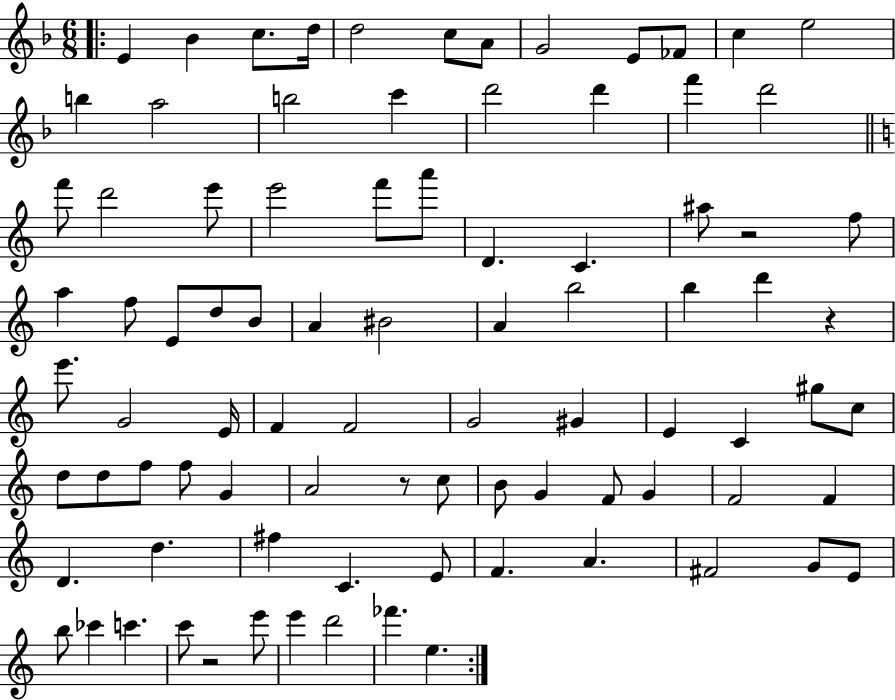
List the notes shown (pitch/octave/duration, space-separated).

E4/q Bb4/q C5/e. D5/s D5/h C5/e A4/e G4/h E4/e Fb4/e C5/q E5/h B5/q A5/h B5/h C6/q D6/h D6/q F6/q D6/h F6/e D6/h E6/e E6/h F6/e A6/e D4/q. C4/q. A#5/e R/h F5/e A5/q F5/e E4/e D5/e B4/e A4/q B#4/h A4/q B5/h B5/q D6/q R/q E6/e. G4/h E4/s F4/q F4/h G4/h G#4/q E4/q C4/q G#5/e C5/e D5/e D5/e F5/e F5/e G4/q A4/h R/e C5/e B4/e G4/q F4/e G4/q F4/h F4/q D4/q. D5/q. F#5/q C4/q. E4/e F4/q. A4/q. F#4/h G4/e E4/e B5/e Cb6/q C6/q. C6/e R/h E6/e E6/q D6/h Fb6/q. E5/q.